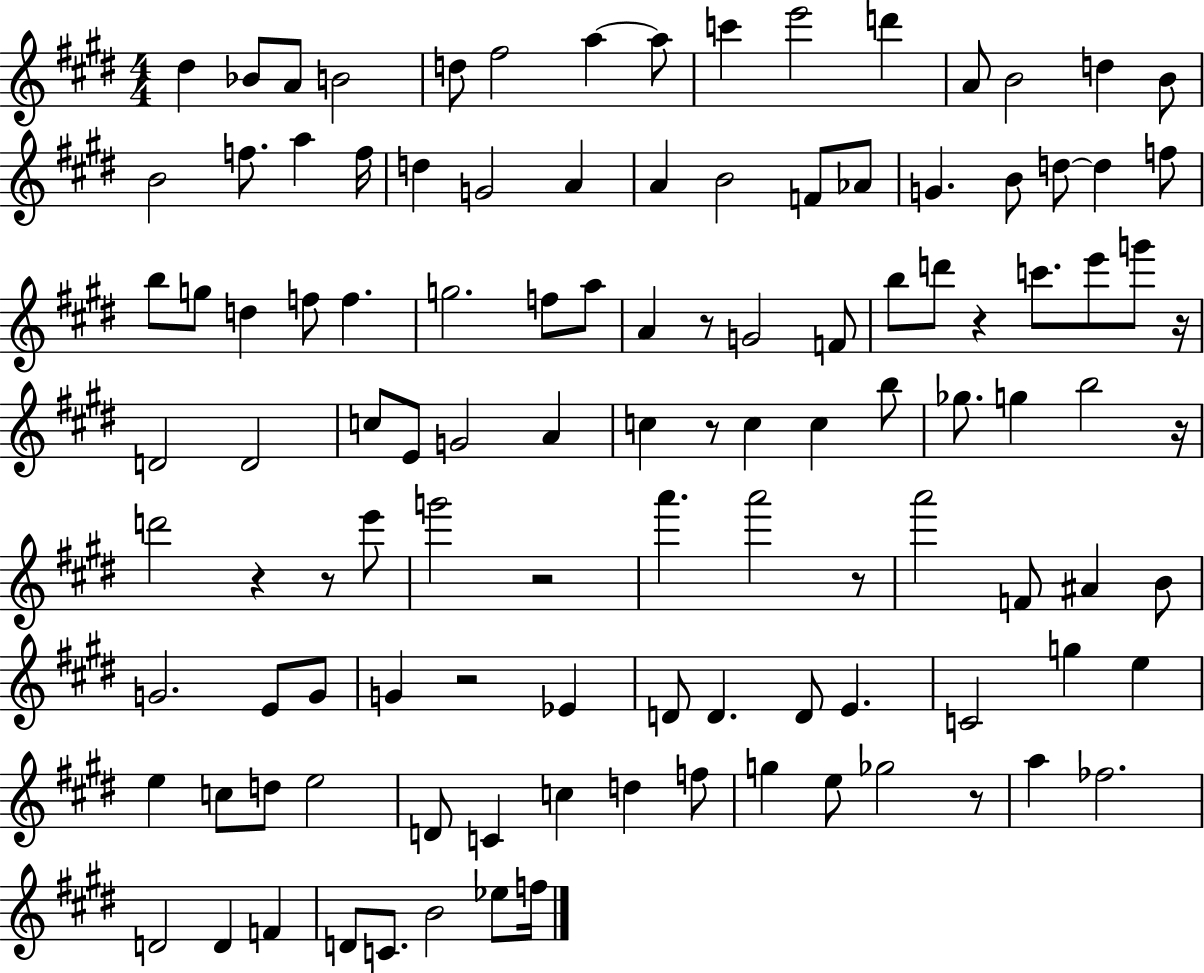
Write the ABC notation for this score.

X:1
T:
M:4/4
L:1/8
K:E
d2 _B A =B4 | =d f4 a2- a | =c'2 e'4 =d'2 | A B4 =d2 B |
B4 =f3/2 a2 =f/2 | =d2 =G4 A2 | A2 B4 =F _A | =G3 B =d- =d2 =f |
b =g =d2 =f =f3 | =g6 =f a | A2 z =G4 =F | b =d' z2 =c'3/2 e' =g' z/2 |
=D4 =D4 | =c E =G4 A2 | =c2 z =c2 =c2 b | _g3/2 =g2 b4 z/2 |
=d'4 z2 z e' | =g'4 z4 | a'3 a'4 z | a'4 =F ^A2 B |
=G6 E =G | =G2 z4 _E2 | =D =D3 =D E3 | =C4 =g2 e2 |
e2 =c =d e4 | =D =C2 =c2 =d2 =f | =g2 e _g4 z | a2 _f6 |
=D4 =D2 =F2 | =D =C3/2 B4 _e =f/2 |]